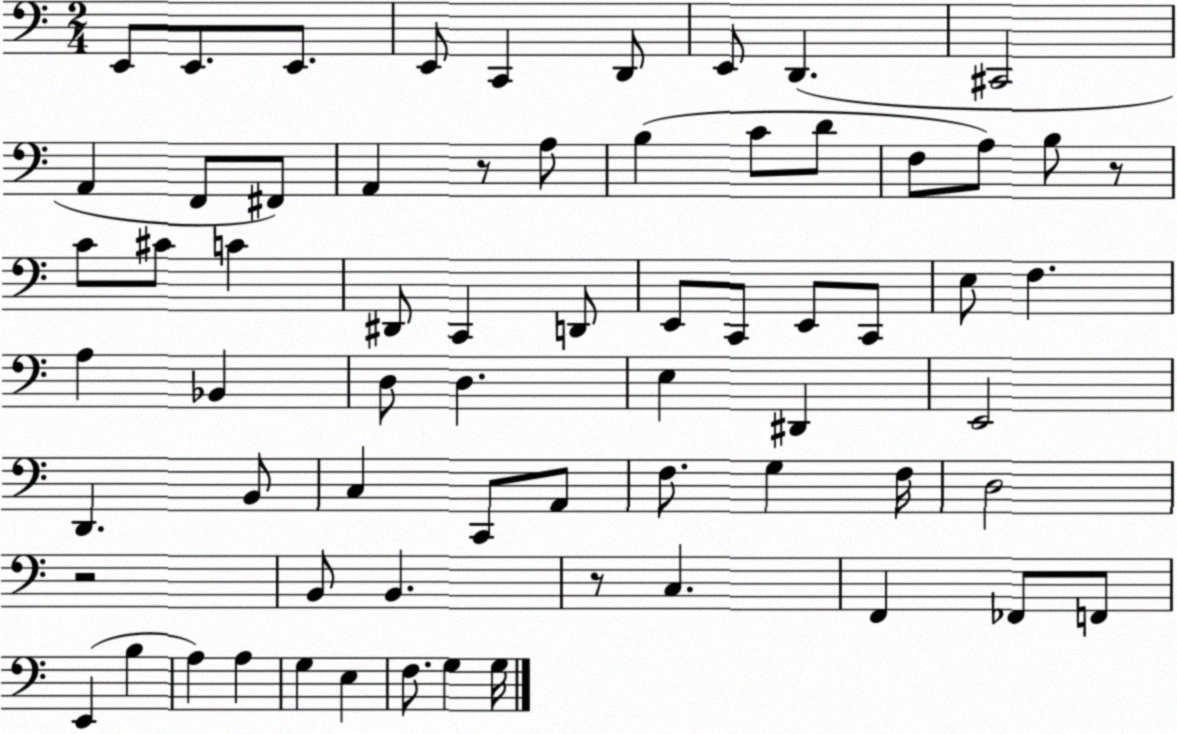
X:1
T:
M:2/4
L:1/8
K:C clef=bass
E,, E,,3/2 E,,3/2 | E,, C,,2 D,, | E,, (D,,3 | ^C,,4 |
A,,2 F,, ^F,,) | A,,2 z A, | (B,2 C D | F, A,) B, z |
C ^C =C2 | ^D,, C,,2 =D,, | E,, C,, E,, C,, | E, F,3 |
A,2 _B,,2 | D, D,3 | E,2 ^D,,2 | E,,4 |
D,,3 B,, | C,2 C,, A,, | F,3/2 G,2 F,/2 | D,4 |
z4 | B,, B,,3 | z C,3 | F,,2 _F,, =F,, |
(E,,2 B,2 | A,2) A,2 | G,2 E,2 | F,3/2 G,2 G,/2 |]